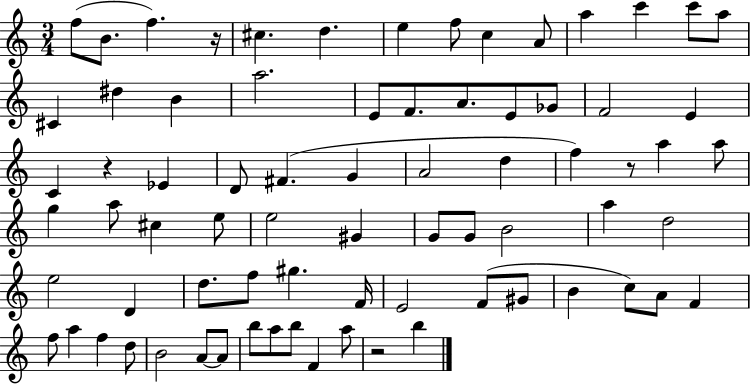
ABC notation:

X:1
T:
M:3/4
L:1/8
K:C
(f B3/2 f3) z/2 | ^c3 d3 | e2 f c2 A | a2 c'2 c' a |
^C2 ^d2 B2 | a6 | E F3/2 A3/2 E _G | F4 E2 |
C2 z2 _E2 | D (^F3 G2 | A4 d2 | f2) z a2 a |
g2 a ^c2 e | e4 ^G2 | G G B4 | a2 d4 |
e4 D2 | d3/2 f ^g3 F/2 | E4 (F ^G | B2 c) A F2 |
f a2 f2 d | B4 A- A | b a b F2 a | z4 b2 |]